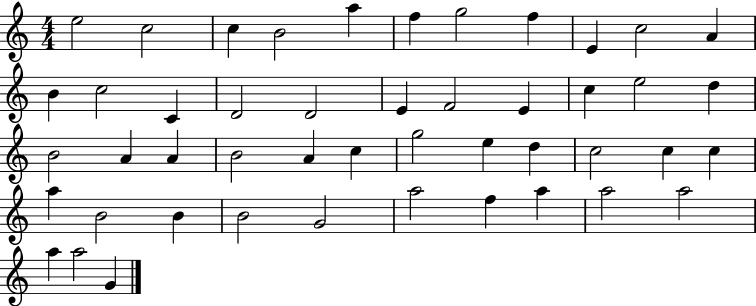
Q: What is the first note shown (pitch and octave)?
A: E5